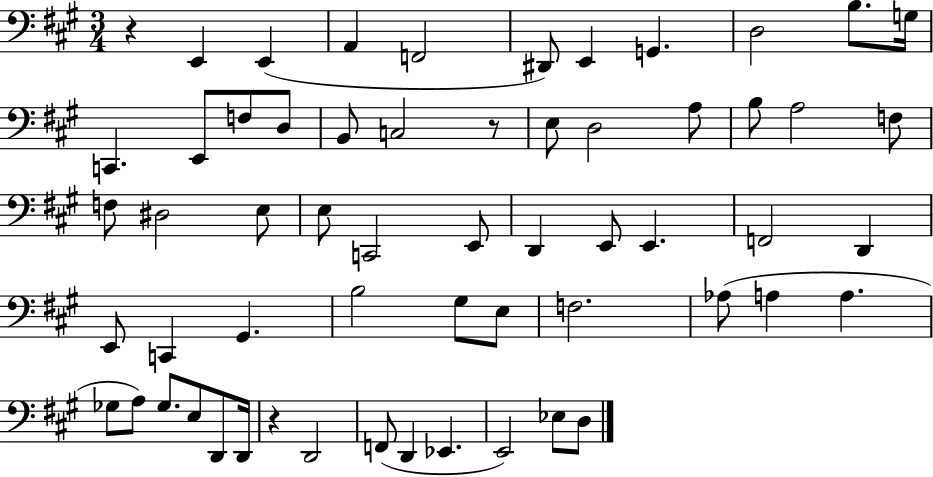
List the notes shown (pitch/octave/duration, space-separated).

R/q E2/q E2/q A2/q F2/h D#2/e E2/q G2/q. D3/h B3/e. G3/s C2/q. E2/e F3/e D3/e B2/e C3/h R/e E3/e D3/h A3/e B3/e A3/h F3/e F3/e D#3/h E3/e E3/e C2/h E2/e D2/q E2/e E2/q. F2/h D2/q E2/e C2/q G#2/q. B3/h G#3/e E3/e F3/h. Ab3/e A3/q A3/q. Gb3/e A3/e Gb3/e. E3/e D2/e D2/s R/q D2/h F2/e D2/q Eb2/q. E2/h Eb3/e D3/e